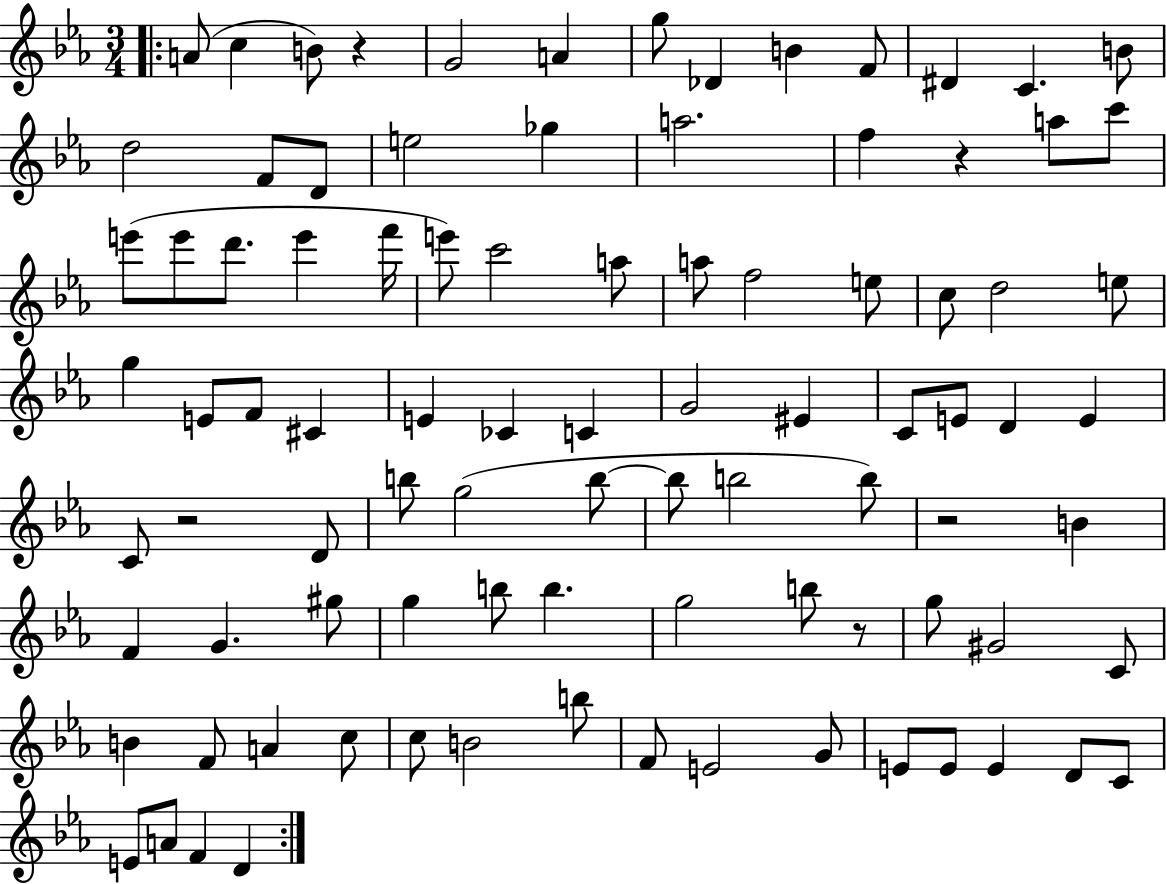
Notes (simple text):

A4/e C5/q B4/e R/q G4/h A4/q G5/e Db4/q B4/q F4/e D#4/q C4/q. B4/e D5/h F4/e D4/e E5/h Gb5/q A5/h. F5/q R/q A5/e C6/e E6/e E6/e D6/e. E6/q F6/s E6/e C6/h A5/e A5/e F5/h E5/e C5/e D5/h E5/e G5/q E4/e F4/e C#4/q E4/q Cb4/q C4/q G4/h E#4/q C4/e E4/e D4/q E4/q C4/e R/h D4/e B5/e G5/h B5/e B5/e B5/h B5/e R/h B4/q F4/q G4/q. G#5/e G5/q B5/e B5/q. G5/h B5/e R/e G5/e G#4/h C4/e B4/q F4/e A4/q C5/e C5/e B4/h B5/e F4/e E4/h G4/e E4/e E4/e E4/q D4/e C4/e E4/e A4/e F4/q D4/q